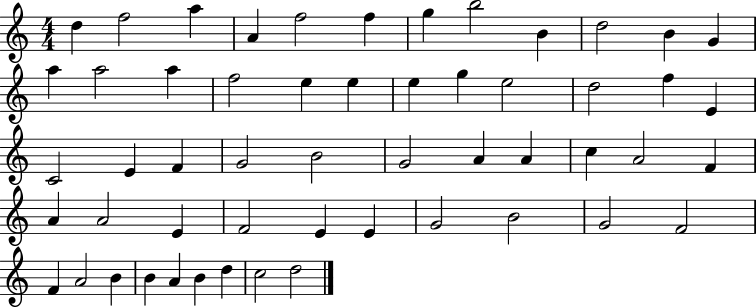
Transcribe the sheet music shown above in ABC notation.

X:1
T:
M:4/4
L:1/8
K:C
d2 f4 a2 | A2 f4 f2 | g2 b4 B2 | d4 B2 G2 |
a2 a4 a2 | f4 e2 e2 | e2 g2 e4 | d4 f2 E2 |
C4 E2 F2 | G4 B4 | G4 A2 A2 | c2 A4 F2 |
A2 A4 E2 | F4 E2 E2 | G4 B4 | G4 F4 |
F2 A4 B2 | B2 A2 B2 d2 | c4 d4 |]